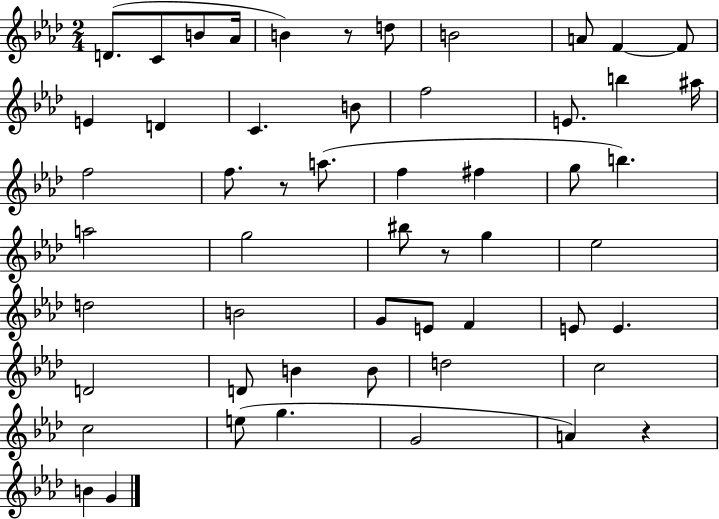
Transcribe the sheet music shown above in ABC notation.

X:1
T:
M:2/4
L:1/8
K:Ab
(=D3/2 C =B A/2 | =B2) z =d | =B4 | =A F2- F |
=E2 =D2 | C3 =B | f4 | =E3/2 =b2 ^a/2 |
f4 | f3/2 z (=a3/2 | f2 ^f2 | g =b3) |
=a4 | g4 | ^b z g2 | e4 |
=d4 | =B4 | G =E F2 | =E =E3 |
=D4 | =D =B2 =B | =d4 | c4 |
c4 | (=e g3 | G4 | =A2) z2 |
=B2 G2 |]